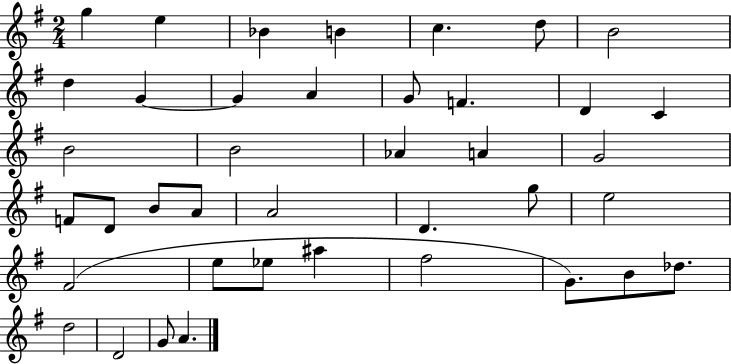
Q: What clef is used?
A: treble